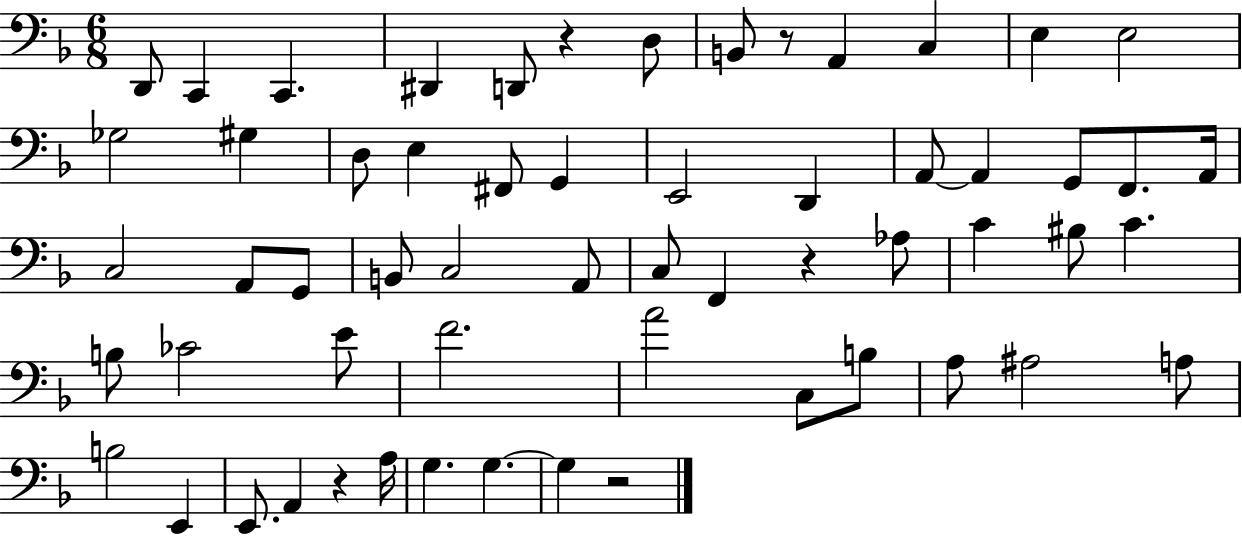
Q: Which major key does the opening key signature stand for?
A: F major